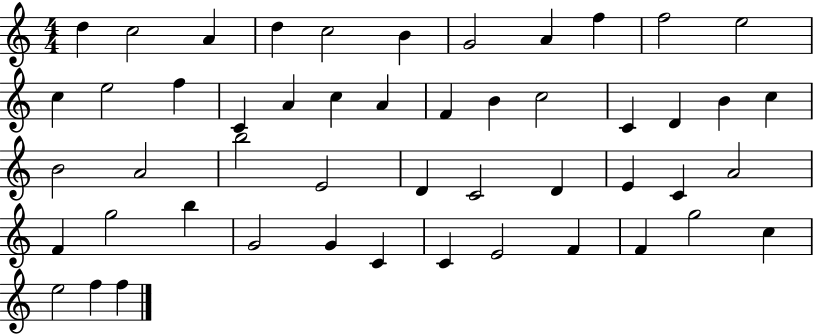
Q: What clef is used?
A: treble